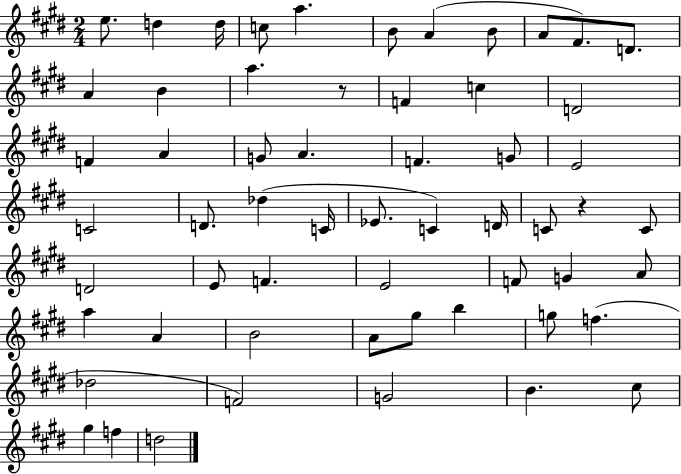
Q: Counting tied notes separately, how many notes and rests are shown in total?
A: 58